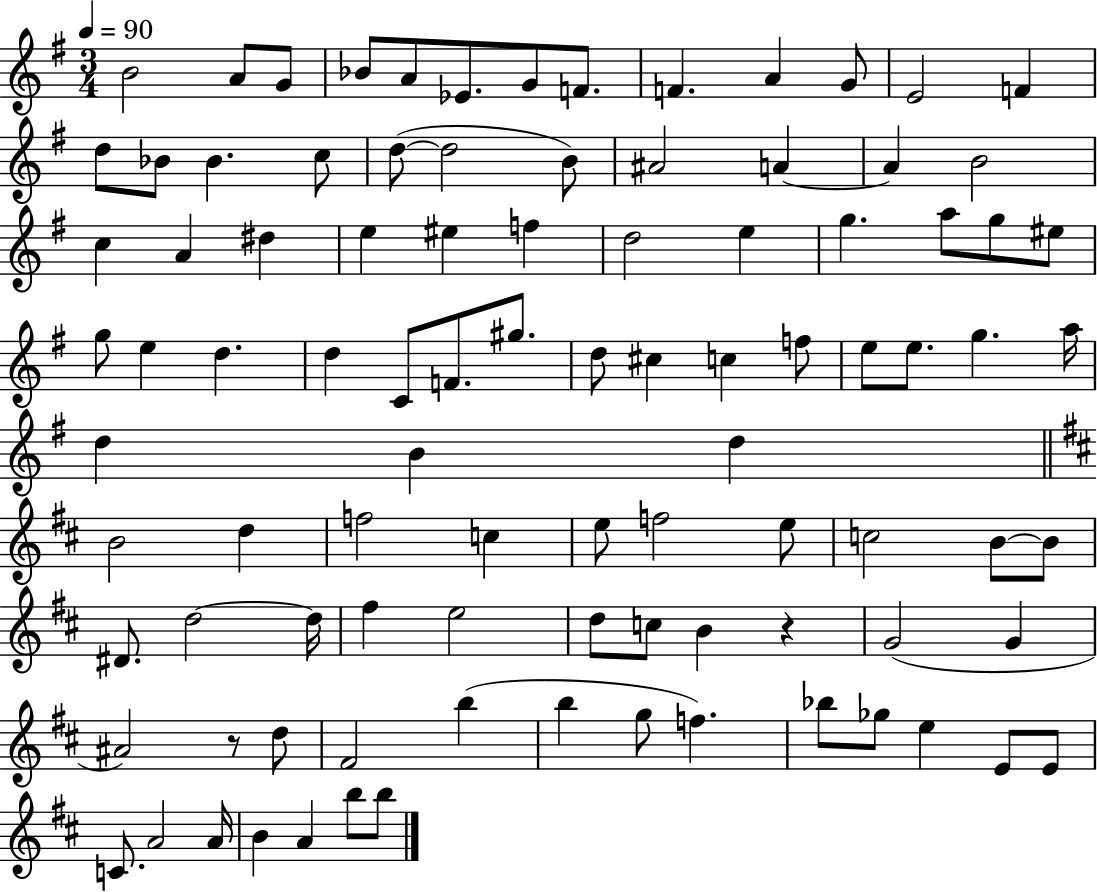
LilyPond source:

{
  \clef treble
  \numericTimeSignature
  \time 3/4
  \key g \major
  \tempo 4 = 90
  b'2 a'8 g'8 | bes'8 a'8 ees'8. g'8 f'8. | f'4. a'4 g'8 | e'2 f'4 | \break d''8 bes'8 bes'4. c''8 | d''8~( d''2 b'8) | ais'2 a'4~ | a'4 b'2 | \break c''4 a'4 dis''4 | e''4 eis''4 f''4 | d''2 e''4 | g''4. a''8 g''8 eis''8 | \break g''8 e''4 d''4. | d''4 c'8 f'8. gis''8. | d''8 cis''4 c''4 f''8 | e''8 e''8. g''4. a''16 | \break d''4 b'4 d''4 | \bar "||" \break \key d \major b'2 d''4 | f''2 c''4 | e''8 f''2 e''8 | c''2 b'8~ b'8 | \break dis'8. d''2~ d''16 | fis''4 e''2 | d''8 c''8 b'4 r4 | g'2( g'4 | \break ais'2) r8 d''8 | fis'2 b''4( | b''4 g''8 f''4.) | bes''8 ges''8 e''4 e'8 e'8 | \break c'8. a'2 a'16 | b'4 a'4 b''8 b''8 | \bar "|."
}